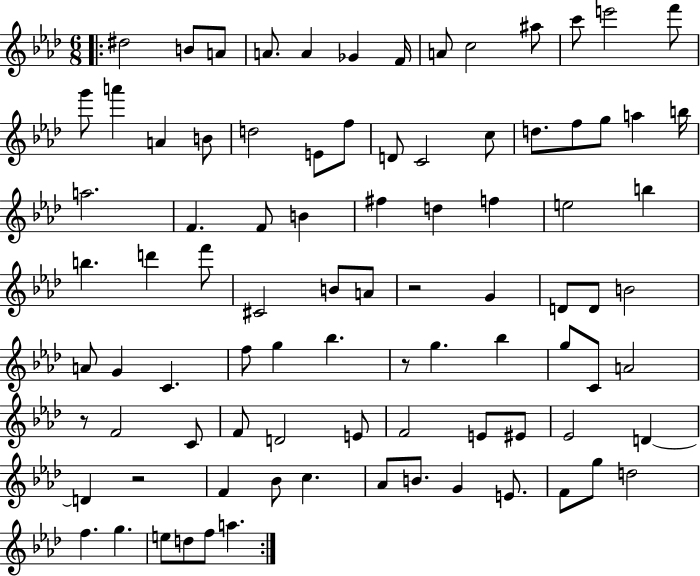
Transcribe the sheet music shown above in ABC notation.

X:1
T:
M:6/8
L:1/8
K:Ab
|: ^d4 =B =A | =A3/2 =A2 _G2 F/2 | =A c4 ^a | c' =e'4 f' |
g' =a'2 =A2 =B | =d4 =E f | =D C4 c | =d3/2 f g =a2 =b/2 |
=a6 | F3 F =B2 | ^f2 =d2 =f2 | =e4 =b2 |
=b3 =d'2 f' | ^C4 =B =A | z4 G2 | =D =D =B4 |
=A G2 C3 | f g2 b3 | z g3 b2 | g C =A4 |
z F4 C | F =D4 =E | F4 =E ^E | E4 =D2- |
=D2 z4 | F2 B c3 | A =B3/2 G2 =E3/2 | F g =d4 |
f3 g3 | =e =d f =a3 :|